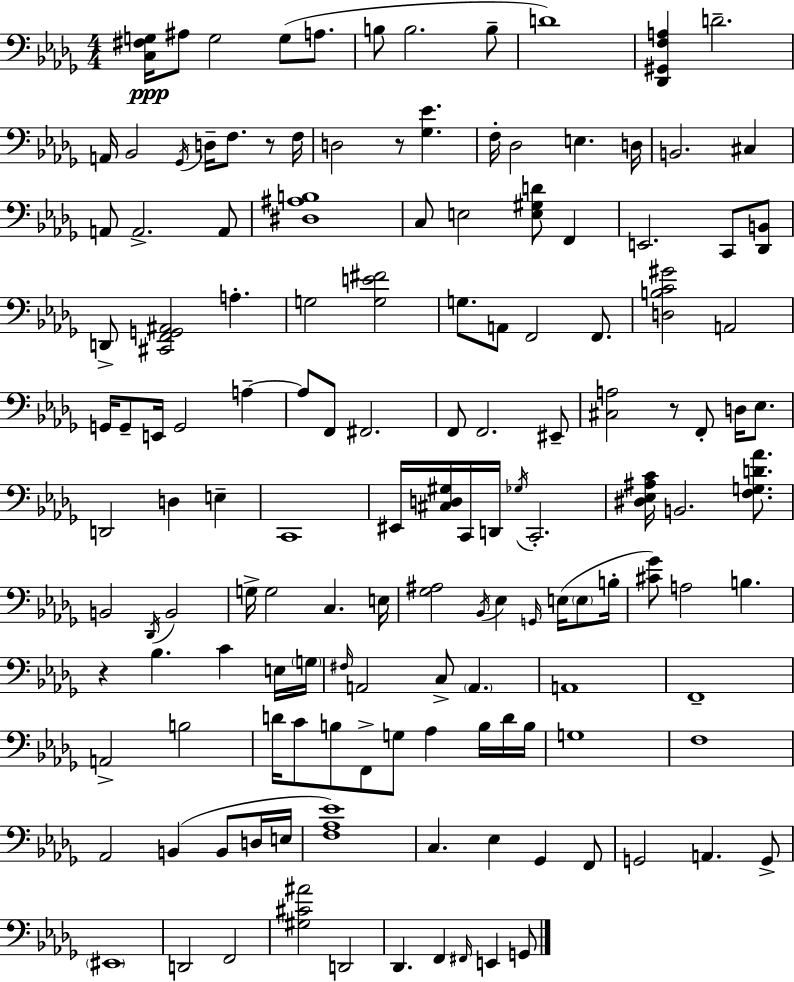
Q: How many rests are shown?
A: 4